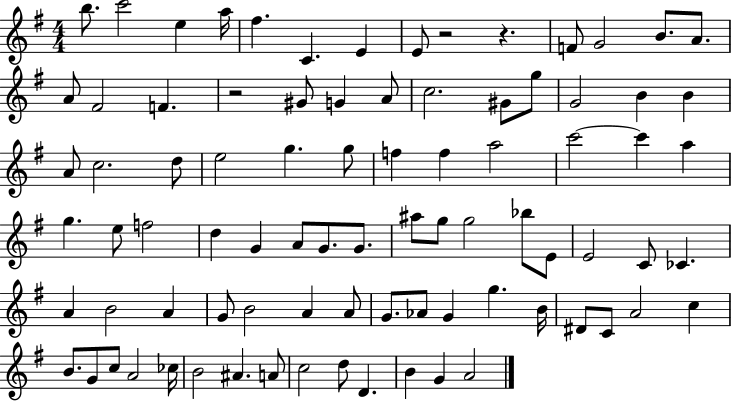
B5/e. C6/h E5/q A5/s F#5/q. C4/q. E4/q E4/e R/h R/q. F4/e G4/h B4/e. A4/e. A4/e F#4/h F4/q. R/h G#4/e G4/q A4/e C5/h. G#4/e G5/e G4/h B4/q B4/q A4/e C5/h. D5/e E5/h G5/q. G5/e F5/q F5/q A5/h C6/h C6/q A5/q G5/q. E5/e F5/h D5/q G4/q A4/e G4/e. G4/e. A#5/e G5/e G5/h Bb5/e E4/e E4/h C4/e Cb4/q. A4/q B4/h A4/q G4/e B4/h A4/q A4/e G4/e. Ab4/e G4/q G5/q. B4/s D#4/e C4/e A4/h C5/q B4/e. G4/e C5/e A4/h Cb5/s B4/h A#4/q. A4/e C5/h D5/e D4/q. B4/q G4/q A4/h